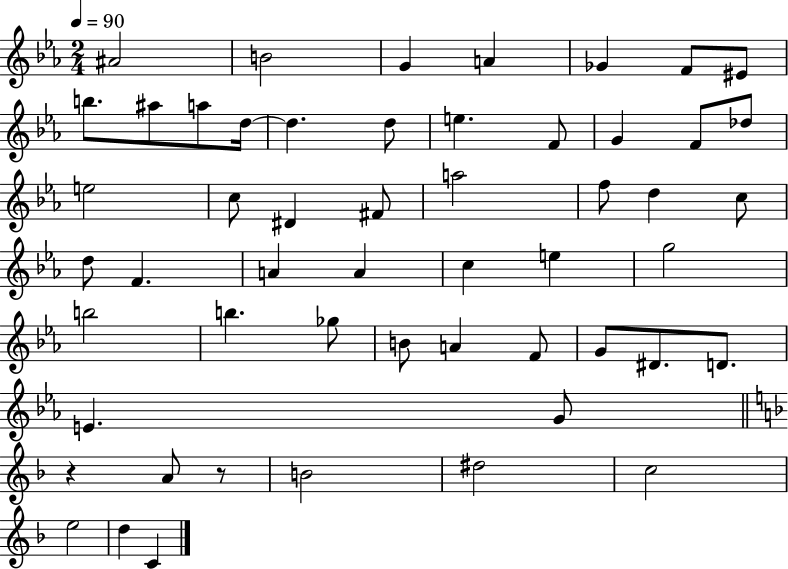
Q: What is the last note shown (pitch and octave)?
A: C4